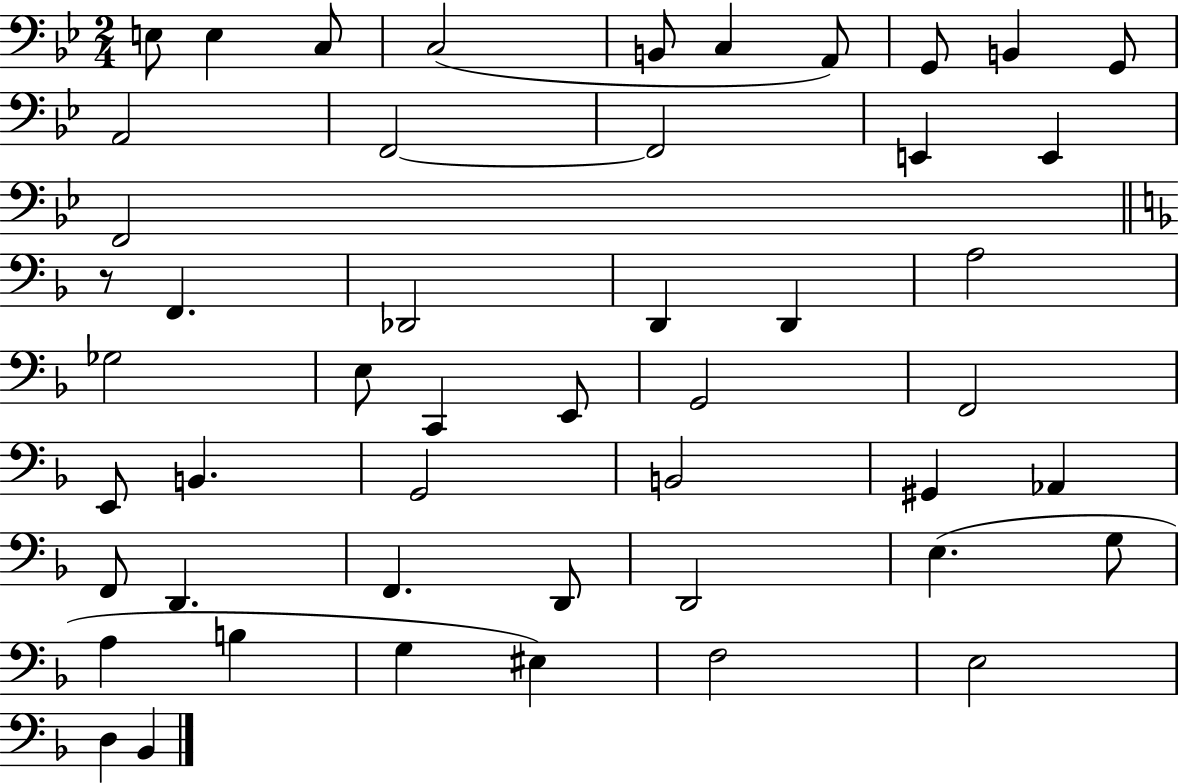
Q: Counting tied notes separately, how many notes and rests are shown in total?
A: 49